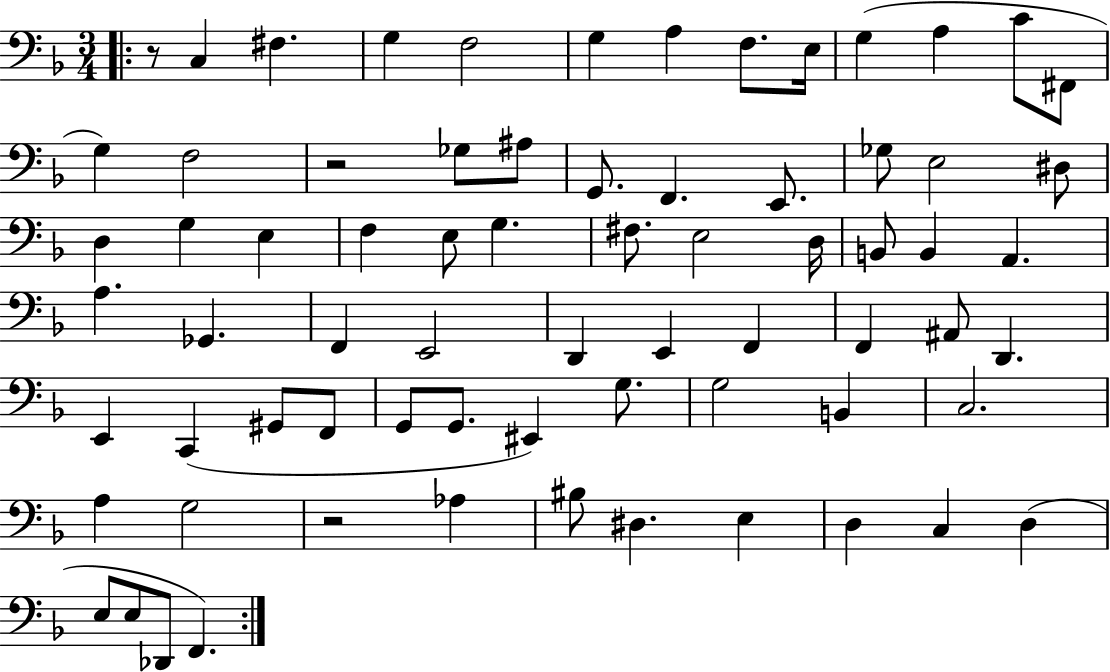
R/e C3/q F#3/q. G3/q F3/h G3/q A3/q F3/e. E3/s G3/q A3/q C4/e F#2/e G3/q F3/h R/h Gb3/e A#3/e G2/e. F2/q. E2/e. Gb3/e E3/h D#3/e D3/q G3/q E3/q F3/q E3/e G3/q. F#3/e. E3/h D3/s B2/e B2/q A2/q. A3/q. Gb2/q. F2/q E2/h D2/q E2/q F2/q F2/q A#2/e D2/q. E2/q C2/q G#2/e F2/e G2/e G2/e. E#2/q G3/e. G3/h B2/q C3/h. A3/q G3/h R/h Ab3/q B#3/e D#3/q. E3/q D3/q C3/q D3/q E3/e E3/e Db2/e F2/q.